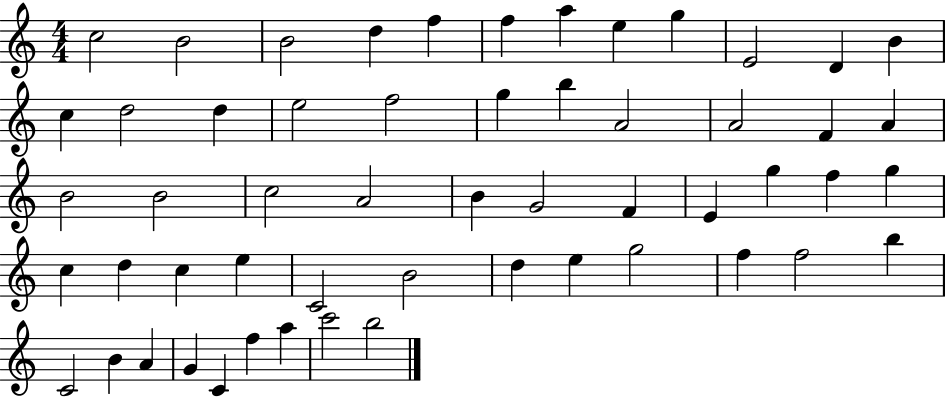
X:1
T:
M:4/4
L:1/8
K:C
c4 B4 | B4 d2 f2 | f2 a2 e2 g2 | E4 D2 B2 |
c2 d4 d2 | e4 f4 | g2 b2 A4 | A4 F2 A2 |
B4 B4 | c4 A4 | B2 G4 F2 | E2 g2 f2 g2 |
c2 d2 c2 e2 | C4 B4 | d2 e2 g4 | f2 f4 b2 |
C4 B2 A2 | G2 C2 f2 a2 | c'4 b4 |]